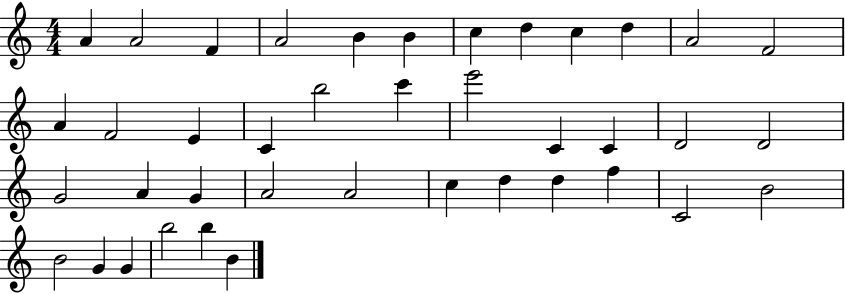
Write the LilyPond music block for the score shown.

{
  \clef treble
  \numericTimeSignature
  \time 4/4
  \key c \major
  a'4 a'2 f'4 | a'2 b'4 b'4 | c''4 d''4 c''4 d''4 | a'2 f'2 | \break a'4 f'2 e'4 | c'4 b''2 c'''4 | e'''2 c'4 c'4 | d'2 d'2 | \break g'2 a'4 g'4 | a'2 a'2 | c''4 d''4 d''4 f''4 | c'2 b'2 | \break b'2 g'4 g'4 | b''2 b''4 b'4 | \bar "|."
}